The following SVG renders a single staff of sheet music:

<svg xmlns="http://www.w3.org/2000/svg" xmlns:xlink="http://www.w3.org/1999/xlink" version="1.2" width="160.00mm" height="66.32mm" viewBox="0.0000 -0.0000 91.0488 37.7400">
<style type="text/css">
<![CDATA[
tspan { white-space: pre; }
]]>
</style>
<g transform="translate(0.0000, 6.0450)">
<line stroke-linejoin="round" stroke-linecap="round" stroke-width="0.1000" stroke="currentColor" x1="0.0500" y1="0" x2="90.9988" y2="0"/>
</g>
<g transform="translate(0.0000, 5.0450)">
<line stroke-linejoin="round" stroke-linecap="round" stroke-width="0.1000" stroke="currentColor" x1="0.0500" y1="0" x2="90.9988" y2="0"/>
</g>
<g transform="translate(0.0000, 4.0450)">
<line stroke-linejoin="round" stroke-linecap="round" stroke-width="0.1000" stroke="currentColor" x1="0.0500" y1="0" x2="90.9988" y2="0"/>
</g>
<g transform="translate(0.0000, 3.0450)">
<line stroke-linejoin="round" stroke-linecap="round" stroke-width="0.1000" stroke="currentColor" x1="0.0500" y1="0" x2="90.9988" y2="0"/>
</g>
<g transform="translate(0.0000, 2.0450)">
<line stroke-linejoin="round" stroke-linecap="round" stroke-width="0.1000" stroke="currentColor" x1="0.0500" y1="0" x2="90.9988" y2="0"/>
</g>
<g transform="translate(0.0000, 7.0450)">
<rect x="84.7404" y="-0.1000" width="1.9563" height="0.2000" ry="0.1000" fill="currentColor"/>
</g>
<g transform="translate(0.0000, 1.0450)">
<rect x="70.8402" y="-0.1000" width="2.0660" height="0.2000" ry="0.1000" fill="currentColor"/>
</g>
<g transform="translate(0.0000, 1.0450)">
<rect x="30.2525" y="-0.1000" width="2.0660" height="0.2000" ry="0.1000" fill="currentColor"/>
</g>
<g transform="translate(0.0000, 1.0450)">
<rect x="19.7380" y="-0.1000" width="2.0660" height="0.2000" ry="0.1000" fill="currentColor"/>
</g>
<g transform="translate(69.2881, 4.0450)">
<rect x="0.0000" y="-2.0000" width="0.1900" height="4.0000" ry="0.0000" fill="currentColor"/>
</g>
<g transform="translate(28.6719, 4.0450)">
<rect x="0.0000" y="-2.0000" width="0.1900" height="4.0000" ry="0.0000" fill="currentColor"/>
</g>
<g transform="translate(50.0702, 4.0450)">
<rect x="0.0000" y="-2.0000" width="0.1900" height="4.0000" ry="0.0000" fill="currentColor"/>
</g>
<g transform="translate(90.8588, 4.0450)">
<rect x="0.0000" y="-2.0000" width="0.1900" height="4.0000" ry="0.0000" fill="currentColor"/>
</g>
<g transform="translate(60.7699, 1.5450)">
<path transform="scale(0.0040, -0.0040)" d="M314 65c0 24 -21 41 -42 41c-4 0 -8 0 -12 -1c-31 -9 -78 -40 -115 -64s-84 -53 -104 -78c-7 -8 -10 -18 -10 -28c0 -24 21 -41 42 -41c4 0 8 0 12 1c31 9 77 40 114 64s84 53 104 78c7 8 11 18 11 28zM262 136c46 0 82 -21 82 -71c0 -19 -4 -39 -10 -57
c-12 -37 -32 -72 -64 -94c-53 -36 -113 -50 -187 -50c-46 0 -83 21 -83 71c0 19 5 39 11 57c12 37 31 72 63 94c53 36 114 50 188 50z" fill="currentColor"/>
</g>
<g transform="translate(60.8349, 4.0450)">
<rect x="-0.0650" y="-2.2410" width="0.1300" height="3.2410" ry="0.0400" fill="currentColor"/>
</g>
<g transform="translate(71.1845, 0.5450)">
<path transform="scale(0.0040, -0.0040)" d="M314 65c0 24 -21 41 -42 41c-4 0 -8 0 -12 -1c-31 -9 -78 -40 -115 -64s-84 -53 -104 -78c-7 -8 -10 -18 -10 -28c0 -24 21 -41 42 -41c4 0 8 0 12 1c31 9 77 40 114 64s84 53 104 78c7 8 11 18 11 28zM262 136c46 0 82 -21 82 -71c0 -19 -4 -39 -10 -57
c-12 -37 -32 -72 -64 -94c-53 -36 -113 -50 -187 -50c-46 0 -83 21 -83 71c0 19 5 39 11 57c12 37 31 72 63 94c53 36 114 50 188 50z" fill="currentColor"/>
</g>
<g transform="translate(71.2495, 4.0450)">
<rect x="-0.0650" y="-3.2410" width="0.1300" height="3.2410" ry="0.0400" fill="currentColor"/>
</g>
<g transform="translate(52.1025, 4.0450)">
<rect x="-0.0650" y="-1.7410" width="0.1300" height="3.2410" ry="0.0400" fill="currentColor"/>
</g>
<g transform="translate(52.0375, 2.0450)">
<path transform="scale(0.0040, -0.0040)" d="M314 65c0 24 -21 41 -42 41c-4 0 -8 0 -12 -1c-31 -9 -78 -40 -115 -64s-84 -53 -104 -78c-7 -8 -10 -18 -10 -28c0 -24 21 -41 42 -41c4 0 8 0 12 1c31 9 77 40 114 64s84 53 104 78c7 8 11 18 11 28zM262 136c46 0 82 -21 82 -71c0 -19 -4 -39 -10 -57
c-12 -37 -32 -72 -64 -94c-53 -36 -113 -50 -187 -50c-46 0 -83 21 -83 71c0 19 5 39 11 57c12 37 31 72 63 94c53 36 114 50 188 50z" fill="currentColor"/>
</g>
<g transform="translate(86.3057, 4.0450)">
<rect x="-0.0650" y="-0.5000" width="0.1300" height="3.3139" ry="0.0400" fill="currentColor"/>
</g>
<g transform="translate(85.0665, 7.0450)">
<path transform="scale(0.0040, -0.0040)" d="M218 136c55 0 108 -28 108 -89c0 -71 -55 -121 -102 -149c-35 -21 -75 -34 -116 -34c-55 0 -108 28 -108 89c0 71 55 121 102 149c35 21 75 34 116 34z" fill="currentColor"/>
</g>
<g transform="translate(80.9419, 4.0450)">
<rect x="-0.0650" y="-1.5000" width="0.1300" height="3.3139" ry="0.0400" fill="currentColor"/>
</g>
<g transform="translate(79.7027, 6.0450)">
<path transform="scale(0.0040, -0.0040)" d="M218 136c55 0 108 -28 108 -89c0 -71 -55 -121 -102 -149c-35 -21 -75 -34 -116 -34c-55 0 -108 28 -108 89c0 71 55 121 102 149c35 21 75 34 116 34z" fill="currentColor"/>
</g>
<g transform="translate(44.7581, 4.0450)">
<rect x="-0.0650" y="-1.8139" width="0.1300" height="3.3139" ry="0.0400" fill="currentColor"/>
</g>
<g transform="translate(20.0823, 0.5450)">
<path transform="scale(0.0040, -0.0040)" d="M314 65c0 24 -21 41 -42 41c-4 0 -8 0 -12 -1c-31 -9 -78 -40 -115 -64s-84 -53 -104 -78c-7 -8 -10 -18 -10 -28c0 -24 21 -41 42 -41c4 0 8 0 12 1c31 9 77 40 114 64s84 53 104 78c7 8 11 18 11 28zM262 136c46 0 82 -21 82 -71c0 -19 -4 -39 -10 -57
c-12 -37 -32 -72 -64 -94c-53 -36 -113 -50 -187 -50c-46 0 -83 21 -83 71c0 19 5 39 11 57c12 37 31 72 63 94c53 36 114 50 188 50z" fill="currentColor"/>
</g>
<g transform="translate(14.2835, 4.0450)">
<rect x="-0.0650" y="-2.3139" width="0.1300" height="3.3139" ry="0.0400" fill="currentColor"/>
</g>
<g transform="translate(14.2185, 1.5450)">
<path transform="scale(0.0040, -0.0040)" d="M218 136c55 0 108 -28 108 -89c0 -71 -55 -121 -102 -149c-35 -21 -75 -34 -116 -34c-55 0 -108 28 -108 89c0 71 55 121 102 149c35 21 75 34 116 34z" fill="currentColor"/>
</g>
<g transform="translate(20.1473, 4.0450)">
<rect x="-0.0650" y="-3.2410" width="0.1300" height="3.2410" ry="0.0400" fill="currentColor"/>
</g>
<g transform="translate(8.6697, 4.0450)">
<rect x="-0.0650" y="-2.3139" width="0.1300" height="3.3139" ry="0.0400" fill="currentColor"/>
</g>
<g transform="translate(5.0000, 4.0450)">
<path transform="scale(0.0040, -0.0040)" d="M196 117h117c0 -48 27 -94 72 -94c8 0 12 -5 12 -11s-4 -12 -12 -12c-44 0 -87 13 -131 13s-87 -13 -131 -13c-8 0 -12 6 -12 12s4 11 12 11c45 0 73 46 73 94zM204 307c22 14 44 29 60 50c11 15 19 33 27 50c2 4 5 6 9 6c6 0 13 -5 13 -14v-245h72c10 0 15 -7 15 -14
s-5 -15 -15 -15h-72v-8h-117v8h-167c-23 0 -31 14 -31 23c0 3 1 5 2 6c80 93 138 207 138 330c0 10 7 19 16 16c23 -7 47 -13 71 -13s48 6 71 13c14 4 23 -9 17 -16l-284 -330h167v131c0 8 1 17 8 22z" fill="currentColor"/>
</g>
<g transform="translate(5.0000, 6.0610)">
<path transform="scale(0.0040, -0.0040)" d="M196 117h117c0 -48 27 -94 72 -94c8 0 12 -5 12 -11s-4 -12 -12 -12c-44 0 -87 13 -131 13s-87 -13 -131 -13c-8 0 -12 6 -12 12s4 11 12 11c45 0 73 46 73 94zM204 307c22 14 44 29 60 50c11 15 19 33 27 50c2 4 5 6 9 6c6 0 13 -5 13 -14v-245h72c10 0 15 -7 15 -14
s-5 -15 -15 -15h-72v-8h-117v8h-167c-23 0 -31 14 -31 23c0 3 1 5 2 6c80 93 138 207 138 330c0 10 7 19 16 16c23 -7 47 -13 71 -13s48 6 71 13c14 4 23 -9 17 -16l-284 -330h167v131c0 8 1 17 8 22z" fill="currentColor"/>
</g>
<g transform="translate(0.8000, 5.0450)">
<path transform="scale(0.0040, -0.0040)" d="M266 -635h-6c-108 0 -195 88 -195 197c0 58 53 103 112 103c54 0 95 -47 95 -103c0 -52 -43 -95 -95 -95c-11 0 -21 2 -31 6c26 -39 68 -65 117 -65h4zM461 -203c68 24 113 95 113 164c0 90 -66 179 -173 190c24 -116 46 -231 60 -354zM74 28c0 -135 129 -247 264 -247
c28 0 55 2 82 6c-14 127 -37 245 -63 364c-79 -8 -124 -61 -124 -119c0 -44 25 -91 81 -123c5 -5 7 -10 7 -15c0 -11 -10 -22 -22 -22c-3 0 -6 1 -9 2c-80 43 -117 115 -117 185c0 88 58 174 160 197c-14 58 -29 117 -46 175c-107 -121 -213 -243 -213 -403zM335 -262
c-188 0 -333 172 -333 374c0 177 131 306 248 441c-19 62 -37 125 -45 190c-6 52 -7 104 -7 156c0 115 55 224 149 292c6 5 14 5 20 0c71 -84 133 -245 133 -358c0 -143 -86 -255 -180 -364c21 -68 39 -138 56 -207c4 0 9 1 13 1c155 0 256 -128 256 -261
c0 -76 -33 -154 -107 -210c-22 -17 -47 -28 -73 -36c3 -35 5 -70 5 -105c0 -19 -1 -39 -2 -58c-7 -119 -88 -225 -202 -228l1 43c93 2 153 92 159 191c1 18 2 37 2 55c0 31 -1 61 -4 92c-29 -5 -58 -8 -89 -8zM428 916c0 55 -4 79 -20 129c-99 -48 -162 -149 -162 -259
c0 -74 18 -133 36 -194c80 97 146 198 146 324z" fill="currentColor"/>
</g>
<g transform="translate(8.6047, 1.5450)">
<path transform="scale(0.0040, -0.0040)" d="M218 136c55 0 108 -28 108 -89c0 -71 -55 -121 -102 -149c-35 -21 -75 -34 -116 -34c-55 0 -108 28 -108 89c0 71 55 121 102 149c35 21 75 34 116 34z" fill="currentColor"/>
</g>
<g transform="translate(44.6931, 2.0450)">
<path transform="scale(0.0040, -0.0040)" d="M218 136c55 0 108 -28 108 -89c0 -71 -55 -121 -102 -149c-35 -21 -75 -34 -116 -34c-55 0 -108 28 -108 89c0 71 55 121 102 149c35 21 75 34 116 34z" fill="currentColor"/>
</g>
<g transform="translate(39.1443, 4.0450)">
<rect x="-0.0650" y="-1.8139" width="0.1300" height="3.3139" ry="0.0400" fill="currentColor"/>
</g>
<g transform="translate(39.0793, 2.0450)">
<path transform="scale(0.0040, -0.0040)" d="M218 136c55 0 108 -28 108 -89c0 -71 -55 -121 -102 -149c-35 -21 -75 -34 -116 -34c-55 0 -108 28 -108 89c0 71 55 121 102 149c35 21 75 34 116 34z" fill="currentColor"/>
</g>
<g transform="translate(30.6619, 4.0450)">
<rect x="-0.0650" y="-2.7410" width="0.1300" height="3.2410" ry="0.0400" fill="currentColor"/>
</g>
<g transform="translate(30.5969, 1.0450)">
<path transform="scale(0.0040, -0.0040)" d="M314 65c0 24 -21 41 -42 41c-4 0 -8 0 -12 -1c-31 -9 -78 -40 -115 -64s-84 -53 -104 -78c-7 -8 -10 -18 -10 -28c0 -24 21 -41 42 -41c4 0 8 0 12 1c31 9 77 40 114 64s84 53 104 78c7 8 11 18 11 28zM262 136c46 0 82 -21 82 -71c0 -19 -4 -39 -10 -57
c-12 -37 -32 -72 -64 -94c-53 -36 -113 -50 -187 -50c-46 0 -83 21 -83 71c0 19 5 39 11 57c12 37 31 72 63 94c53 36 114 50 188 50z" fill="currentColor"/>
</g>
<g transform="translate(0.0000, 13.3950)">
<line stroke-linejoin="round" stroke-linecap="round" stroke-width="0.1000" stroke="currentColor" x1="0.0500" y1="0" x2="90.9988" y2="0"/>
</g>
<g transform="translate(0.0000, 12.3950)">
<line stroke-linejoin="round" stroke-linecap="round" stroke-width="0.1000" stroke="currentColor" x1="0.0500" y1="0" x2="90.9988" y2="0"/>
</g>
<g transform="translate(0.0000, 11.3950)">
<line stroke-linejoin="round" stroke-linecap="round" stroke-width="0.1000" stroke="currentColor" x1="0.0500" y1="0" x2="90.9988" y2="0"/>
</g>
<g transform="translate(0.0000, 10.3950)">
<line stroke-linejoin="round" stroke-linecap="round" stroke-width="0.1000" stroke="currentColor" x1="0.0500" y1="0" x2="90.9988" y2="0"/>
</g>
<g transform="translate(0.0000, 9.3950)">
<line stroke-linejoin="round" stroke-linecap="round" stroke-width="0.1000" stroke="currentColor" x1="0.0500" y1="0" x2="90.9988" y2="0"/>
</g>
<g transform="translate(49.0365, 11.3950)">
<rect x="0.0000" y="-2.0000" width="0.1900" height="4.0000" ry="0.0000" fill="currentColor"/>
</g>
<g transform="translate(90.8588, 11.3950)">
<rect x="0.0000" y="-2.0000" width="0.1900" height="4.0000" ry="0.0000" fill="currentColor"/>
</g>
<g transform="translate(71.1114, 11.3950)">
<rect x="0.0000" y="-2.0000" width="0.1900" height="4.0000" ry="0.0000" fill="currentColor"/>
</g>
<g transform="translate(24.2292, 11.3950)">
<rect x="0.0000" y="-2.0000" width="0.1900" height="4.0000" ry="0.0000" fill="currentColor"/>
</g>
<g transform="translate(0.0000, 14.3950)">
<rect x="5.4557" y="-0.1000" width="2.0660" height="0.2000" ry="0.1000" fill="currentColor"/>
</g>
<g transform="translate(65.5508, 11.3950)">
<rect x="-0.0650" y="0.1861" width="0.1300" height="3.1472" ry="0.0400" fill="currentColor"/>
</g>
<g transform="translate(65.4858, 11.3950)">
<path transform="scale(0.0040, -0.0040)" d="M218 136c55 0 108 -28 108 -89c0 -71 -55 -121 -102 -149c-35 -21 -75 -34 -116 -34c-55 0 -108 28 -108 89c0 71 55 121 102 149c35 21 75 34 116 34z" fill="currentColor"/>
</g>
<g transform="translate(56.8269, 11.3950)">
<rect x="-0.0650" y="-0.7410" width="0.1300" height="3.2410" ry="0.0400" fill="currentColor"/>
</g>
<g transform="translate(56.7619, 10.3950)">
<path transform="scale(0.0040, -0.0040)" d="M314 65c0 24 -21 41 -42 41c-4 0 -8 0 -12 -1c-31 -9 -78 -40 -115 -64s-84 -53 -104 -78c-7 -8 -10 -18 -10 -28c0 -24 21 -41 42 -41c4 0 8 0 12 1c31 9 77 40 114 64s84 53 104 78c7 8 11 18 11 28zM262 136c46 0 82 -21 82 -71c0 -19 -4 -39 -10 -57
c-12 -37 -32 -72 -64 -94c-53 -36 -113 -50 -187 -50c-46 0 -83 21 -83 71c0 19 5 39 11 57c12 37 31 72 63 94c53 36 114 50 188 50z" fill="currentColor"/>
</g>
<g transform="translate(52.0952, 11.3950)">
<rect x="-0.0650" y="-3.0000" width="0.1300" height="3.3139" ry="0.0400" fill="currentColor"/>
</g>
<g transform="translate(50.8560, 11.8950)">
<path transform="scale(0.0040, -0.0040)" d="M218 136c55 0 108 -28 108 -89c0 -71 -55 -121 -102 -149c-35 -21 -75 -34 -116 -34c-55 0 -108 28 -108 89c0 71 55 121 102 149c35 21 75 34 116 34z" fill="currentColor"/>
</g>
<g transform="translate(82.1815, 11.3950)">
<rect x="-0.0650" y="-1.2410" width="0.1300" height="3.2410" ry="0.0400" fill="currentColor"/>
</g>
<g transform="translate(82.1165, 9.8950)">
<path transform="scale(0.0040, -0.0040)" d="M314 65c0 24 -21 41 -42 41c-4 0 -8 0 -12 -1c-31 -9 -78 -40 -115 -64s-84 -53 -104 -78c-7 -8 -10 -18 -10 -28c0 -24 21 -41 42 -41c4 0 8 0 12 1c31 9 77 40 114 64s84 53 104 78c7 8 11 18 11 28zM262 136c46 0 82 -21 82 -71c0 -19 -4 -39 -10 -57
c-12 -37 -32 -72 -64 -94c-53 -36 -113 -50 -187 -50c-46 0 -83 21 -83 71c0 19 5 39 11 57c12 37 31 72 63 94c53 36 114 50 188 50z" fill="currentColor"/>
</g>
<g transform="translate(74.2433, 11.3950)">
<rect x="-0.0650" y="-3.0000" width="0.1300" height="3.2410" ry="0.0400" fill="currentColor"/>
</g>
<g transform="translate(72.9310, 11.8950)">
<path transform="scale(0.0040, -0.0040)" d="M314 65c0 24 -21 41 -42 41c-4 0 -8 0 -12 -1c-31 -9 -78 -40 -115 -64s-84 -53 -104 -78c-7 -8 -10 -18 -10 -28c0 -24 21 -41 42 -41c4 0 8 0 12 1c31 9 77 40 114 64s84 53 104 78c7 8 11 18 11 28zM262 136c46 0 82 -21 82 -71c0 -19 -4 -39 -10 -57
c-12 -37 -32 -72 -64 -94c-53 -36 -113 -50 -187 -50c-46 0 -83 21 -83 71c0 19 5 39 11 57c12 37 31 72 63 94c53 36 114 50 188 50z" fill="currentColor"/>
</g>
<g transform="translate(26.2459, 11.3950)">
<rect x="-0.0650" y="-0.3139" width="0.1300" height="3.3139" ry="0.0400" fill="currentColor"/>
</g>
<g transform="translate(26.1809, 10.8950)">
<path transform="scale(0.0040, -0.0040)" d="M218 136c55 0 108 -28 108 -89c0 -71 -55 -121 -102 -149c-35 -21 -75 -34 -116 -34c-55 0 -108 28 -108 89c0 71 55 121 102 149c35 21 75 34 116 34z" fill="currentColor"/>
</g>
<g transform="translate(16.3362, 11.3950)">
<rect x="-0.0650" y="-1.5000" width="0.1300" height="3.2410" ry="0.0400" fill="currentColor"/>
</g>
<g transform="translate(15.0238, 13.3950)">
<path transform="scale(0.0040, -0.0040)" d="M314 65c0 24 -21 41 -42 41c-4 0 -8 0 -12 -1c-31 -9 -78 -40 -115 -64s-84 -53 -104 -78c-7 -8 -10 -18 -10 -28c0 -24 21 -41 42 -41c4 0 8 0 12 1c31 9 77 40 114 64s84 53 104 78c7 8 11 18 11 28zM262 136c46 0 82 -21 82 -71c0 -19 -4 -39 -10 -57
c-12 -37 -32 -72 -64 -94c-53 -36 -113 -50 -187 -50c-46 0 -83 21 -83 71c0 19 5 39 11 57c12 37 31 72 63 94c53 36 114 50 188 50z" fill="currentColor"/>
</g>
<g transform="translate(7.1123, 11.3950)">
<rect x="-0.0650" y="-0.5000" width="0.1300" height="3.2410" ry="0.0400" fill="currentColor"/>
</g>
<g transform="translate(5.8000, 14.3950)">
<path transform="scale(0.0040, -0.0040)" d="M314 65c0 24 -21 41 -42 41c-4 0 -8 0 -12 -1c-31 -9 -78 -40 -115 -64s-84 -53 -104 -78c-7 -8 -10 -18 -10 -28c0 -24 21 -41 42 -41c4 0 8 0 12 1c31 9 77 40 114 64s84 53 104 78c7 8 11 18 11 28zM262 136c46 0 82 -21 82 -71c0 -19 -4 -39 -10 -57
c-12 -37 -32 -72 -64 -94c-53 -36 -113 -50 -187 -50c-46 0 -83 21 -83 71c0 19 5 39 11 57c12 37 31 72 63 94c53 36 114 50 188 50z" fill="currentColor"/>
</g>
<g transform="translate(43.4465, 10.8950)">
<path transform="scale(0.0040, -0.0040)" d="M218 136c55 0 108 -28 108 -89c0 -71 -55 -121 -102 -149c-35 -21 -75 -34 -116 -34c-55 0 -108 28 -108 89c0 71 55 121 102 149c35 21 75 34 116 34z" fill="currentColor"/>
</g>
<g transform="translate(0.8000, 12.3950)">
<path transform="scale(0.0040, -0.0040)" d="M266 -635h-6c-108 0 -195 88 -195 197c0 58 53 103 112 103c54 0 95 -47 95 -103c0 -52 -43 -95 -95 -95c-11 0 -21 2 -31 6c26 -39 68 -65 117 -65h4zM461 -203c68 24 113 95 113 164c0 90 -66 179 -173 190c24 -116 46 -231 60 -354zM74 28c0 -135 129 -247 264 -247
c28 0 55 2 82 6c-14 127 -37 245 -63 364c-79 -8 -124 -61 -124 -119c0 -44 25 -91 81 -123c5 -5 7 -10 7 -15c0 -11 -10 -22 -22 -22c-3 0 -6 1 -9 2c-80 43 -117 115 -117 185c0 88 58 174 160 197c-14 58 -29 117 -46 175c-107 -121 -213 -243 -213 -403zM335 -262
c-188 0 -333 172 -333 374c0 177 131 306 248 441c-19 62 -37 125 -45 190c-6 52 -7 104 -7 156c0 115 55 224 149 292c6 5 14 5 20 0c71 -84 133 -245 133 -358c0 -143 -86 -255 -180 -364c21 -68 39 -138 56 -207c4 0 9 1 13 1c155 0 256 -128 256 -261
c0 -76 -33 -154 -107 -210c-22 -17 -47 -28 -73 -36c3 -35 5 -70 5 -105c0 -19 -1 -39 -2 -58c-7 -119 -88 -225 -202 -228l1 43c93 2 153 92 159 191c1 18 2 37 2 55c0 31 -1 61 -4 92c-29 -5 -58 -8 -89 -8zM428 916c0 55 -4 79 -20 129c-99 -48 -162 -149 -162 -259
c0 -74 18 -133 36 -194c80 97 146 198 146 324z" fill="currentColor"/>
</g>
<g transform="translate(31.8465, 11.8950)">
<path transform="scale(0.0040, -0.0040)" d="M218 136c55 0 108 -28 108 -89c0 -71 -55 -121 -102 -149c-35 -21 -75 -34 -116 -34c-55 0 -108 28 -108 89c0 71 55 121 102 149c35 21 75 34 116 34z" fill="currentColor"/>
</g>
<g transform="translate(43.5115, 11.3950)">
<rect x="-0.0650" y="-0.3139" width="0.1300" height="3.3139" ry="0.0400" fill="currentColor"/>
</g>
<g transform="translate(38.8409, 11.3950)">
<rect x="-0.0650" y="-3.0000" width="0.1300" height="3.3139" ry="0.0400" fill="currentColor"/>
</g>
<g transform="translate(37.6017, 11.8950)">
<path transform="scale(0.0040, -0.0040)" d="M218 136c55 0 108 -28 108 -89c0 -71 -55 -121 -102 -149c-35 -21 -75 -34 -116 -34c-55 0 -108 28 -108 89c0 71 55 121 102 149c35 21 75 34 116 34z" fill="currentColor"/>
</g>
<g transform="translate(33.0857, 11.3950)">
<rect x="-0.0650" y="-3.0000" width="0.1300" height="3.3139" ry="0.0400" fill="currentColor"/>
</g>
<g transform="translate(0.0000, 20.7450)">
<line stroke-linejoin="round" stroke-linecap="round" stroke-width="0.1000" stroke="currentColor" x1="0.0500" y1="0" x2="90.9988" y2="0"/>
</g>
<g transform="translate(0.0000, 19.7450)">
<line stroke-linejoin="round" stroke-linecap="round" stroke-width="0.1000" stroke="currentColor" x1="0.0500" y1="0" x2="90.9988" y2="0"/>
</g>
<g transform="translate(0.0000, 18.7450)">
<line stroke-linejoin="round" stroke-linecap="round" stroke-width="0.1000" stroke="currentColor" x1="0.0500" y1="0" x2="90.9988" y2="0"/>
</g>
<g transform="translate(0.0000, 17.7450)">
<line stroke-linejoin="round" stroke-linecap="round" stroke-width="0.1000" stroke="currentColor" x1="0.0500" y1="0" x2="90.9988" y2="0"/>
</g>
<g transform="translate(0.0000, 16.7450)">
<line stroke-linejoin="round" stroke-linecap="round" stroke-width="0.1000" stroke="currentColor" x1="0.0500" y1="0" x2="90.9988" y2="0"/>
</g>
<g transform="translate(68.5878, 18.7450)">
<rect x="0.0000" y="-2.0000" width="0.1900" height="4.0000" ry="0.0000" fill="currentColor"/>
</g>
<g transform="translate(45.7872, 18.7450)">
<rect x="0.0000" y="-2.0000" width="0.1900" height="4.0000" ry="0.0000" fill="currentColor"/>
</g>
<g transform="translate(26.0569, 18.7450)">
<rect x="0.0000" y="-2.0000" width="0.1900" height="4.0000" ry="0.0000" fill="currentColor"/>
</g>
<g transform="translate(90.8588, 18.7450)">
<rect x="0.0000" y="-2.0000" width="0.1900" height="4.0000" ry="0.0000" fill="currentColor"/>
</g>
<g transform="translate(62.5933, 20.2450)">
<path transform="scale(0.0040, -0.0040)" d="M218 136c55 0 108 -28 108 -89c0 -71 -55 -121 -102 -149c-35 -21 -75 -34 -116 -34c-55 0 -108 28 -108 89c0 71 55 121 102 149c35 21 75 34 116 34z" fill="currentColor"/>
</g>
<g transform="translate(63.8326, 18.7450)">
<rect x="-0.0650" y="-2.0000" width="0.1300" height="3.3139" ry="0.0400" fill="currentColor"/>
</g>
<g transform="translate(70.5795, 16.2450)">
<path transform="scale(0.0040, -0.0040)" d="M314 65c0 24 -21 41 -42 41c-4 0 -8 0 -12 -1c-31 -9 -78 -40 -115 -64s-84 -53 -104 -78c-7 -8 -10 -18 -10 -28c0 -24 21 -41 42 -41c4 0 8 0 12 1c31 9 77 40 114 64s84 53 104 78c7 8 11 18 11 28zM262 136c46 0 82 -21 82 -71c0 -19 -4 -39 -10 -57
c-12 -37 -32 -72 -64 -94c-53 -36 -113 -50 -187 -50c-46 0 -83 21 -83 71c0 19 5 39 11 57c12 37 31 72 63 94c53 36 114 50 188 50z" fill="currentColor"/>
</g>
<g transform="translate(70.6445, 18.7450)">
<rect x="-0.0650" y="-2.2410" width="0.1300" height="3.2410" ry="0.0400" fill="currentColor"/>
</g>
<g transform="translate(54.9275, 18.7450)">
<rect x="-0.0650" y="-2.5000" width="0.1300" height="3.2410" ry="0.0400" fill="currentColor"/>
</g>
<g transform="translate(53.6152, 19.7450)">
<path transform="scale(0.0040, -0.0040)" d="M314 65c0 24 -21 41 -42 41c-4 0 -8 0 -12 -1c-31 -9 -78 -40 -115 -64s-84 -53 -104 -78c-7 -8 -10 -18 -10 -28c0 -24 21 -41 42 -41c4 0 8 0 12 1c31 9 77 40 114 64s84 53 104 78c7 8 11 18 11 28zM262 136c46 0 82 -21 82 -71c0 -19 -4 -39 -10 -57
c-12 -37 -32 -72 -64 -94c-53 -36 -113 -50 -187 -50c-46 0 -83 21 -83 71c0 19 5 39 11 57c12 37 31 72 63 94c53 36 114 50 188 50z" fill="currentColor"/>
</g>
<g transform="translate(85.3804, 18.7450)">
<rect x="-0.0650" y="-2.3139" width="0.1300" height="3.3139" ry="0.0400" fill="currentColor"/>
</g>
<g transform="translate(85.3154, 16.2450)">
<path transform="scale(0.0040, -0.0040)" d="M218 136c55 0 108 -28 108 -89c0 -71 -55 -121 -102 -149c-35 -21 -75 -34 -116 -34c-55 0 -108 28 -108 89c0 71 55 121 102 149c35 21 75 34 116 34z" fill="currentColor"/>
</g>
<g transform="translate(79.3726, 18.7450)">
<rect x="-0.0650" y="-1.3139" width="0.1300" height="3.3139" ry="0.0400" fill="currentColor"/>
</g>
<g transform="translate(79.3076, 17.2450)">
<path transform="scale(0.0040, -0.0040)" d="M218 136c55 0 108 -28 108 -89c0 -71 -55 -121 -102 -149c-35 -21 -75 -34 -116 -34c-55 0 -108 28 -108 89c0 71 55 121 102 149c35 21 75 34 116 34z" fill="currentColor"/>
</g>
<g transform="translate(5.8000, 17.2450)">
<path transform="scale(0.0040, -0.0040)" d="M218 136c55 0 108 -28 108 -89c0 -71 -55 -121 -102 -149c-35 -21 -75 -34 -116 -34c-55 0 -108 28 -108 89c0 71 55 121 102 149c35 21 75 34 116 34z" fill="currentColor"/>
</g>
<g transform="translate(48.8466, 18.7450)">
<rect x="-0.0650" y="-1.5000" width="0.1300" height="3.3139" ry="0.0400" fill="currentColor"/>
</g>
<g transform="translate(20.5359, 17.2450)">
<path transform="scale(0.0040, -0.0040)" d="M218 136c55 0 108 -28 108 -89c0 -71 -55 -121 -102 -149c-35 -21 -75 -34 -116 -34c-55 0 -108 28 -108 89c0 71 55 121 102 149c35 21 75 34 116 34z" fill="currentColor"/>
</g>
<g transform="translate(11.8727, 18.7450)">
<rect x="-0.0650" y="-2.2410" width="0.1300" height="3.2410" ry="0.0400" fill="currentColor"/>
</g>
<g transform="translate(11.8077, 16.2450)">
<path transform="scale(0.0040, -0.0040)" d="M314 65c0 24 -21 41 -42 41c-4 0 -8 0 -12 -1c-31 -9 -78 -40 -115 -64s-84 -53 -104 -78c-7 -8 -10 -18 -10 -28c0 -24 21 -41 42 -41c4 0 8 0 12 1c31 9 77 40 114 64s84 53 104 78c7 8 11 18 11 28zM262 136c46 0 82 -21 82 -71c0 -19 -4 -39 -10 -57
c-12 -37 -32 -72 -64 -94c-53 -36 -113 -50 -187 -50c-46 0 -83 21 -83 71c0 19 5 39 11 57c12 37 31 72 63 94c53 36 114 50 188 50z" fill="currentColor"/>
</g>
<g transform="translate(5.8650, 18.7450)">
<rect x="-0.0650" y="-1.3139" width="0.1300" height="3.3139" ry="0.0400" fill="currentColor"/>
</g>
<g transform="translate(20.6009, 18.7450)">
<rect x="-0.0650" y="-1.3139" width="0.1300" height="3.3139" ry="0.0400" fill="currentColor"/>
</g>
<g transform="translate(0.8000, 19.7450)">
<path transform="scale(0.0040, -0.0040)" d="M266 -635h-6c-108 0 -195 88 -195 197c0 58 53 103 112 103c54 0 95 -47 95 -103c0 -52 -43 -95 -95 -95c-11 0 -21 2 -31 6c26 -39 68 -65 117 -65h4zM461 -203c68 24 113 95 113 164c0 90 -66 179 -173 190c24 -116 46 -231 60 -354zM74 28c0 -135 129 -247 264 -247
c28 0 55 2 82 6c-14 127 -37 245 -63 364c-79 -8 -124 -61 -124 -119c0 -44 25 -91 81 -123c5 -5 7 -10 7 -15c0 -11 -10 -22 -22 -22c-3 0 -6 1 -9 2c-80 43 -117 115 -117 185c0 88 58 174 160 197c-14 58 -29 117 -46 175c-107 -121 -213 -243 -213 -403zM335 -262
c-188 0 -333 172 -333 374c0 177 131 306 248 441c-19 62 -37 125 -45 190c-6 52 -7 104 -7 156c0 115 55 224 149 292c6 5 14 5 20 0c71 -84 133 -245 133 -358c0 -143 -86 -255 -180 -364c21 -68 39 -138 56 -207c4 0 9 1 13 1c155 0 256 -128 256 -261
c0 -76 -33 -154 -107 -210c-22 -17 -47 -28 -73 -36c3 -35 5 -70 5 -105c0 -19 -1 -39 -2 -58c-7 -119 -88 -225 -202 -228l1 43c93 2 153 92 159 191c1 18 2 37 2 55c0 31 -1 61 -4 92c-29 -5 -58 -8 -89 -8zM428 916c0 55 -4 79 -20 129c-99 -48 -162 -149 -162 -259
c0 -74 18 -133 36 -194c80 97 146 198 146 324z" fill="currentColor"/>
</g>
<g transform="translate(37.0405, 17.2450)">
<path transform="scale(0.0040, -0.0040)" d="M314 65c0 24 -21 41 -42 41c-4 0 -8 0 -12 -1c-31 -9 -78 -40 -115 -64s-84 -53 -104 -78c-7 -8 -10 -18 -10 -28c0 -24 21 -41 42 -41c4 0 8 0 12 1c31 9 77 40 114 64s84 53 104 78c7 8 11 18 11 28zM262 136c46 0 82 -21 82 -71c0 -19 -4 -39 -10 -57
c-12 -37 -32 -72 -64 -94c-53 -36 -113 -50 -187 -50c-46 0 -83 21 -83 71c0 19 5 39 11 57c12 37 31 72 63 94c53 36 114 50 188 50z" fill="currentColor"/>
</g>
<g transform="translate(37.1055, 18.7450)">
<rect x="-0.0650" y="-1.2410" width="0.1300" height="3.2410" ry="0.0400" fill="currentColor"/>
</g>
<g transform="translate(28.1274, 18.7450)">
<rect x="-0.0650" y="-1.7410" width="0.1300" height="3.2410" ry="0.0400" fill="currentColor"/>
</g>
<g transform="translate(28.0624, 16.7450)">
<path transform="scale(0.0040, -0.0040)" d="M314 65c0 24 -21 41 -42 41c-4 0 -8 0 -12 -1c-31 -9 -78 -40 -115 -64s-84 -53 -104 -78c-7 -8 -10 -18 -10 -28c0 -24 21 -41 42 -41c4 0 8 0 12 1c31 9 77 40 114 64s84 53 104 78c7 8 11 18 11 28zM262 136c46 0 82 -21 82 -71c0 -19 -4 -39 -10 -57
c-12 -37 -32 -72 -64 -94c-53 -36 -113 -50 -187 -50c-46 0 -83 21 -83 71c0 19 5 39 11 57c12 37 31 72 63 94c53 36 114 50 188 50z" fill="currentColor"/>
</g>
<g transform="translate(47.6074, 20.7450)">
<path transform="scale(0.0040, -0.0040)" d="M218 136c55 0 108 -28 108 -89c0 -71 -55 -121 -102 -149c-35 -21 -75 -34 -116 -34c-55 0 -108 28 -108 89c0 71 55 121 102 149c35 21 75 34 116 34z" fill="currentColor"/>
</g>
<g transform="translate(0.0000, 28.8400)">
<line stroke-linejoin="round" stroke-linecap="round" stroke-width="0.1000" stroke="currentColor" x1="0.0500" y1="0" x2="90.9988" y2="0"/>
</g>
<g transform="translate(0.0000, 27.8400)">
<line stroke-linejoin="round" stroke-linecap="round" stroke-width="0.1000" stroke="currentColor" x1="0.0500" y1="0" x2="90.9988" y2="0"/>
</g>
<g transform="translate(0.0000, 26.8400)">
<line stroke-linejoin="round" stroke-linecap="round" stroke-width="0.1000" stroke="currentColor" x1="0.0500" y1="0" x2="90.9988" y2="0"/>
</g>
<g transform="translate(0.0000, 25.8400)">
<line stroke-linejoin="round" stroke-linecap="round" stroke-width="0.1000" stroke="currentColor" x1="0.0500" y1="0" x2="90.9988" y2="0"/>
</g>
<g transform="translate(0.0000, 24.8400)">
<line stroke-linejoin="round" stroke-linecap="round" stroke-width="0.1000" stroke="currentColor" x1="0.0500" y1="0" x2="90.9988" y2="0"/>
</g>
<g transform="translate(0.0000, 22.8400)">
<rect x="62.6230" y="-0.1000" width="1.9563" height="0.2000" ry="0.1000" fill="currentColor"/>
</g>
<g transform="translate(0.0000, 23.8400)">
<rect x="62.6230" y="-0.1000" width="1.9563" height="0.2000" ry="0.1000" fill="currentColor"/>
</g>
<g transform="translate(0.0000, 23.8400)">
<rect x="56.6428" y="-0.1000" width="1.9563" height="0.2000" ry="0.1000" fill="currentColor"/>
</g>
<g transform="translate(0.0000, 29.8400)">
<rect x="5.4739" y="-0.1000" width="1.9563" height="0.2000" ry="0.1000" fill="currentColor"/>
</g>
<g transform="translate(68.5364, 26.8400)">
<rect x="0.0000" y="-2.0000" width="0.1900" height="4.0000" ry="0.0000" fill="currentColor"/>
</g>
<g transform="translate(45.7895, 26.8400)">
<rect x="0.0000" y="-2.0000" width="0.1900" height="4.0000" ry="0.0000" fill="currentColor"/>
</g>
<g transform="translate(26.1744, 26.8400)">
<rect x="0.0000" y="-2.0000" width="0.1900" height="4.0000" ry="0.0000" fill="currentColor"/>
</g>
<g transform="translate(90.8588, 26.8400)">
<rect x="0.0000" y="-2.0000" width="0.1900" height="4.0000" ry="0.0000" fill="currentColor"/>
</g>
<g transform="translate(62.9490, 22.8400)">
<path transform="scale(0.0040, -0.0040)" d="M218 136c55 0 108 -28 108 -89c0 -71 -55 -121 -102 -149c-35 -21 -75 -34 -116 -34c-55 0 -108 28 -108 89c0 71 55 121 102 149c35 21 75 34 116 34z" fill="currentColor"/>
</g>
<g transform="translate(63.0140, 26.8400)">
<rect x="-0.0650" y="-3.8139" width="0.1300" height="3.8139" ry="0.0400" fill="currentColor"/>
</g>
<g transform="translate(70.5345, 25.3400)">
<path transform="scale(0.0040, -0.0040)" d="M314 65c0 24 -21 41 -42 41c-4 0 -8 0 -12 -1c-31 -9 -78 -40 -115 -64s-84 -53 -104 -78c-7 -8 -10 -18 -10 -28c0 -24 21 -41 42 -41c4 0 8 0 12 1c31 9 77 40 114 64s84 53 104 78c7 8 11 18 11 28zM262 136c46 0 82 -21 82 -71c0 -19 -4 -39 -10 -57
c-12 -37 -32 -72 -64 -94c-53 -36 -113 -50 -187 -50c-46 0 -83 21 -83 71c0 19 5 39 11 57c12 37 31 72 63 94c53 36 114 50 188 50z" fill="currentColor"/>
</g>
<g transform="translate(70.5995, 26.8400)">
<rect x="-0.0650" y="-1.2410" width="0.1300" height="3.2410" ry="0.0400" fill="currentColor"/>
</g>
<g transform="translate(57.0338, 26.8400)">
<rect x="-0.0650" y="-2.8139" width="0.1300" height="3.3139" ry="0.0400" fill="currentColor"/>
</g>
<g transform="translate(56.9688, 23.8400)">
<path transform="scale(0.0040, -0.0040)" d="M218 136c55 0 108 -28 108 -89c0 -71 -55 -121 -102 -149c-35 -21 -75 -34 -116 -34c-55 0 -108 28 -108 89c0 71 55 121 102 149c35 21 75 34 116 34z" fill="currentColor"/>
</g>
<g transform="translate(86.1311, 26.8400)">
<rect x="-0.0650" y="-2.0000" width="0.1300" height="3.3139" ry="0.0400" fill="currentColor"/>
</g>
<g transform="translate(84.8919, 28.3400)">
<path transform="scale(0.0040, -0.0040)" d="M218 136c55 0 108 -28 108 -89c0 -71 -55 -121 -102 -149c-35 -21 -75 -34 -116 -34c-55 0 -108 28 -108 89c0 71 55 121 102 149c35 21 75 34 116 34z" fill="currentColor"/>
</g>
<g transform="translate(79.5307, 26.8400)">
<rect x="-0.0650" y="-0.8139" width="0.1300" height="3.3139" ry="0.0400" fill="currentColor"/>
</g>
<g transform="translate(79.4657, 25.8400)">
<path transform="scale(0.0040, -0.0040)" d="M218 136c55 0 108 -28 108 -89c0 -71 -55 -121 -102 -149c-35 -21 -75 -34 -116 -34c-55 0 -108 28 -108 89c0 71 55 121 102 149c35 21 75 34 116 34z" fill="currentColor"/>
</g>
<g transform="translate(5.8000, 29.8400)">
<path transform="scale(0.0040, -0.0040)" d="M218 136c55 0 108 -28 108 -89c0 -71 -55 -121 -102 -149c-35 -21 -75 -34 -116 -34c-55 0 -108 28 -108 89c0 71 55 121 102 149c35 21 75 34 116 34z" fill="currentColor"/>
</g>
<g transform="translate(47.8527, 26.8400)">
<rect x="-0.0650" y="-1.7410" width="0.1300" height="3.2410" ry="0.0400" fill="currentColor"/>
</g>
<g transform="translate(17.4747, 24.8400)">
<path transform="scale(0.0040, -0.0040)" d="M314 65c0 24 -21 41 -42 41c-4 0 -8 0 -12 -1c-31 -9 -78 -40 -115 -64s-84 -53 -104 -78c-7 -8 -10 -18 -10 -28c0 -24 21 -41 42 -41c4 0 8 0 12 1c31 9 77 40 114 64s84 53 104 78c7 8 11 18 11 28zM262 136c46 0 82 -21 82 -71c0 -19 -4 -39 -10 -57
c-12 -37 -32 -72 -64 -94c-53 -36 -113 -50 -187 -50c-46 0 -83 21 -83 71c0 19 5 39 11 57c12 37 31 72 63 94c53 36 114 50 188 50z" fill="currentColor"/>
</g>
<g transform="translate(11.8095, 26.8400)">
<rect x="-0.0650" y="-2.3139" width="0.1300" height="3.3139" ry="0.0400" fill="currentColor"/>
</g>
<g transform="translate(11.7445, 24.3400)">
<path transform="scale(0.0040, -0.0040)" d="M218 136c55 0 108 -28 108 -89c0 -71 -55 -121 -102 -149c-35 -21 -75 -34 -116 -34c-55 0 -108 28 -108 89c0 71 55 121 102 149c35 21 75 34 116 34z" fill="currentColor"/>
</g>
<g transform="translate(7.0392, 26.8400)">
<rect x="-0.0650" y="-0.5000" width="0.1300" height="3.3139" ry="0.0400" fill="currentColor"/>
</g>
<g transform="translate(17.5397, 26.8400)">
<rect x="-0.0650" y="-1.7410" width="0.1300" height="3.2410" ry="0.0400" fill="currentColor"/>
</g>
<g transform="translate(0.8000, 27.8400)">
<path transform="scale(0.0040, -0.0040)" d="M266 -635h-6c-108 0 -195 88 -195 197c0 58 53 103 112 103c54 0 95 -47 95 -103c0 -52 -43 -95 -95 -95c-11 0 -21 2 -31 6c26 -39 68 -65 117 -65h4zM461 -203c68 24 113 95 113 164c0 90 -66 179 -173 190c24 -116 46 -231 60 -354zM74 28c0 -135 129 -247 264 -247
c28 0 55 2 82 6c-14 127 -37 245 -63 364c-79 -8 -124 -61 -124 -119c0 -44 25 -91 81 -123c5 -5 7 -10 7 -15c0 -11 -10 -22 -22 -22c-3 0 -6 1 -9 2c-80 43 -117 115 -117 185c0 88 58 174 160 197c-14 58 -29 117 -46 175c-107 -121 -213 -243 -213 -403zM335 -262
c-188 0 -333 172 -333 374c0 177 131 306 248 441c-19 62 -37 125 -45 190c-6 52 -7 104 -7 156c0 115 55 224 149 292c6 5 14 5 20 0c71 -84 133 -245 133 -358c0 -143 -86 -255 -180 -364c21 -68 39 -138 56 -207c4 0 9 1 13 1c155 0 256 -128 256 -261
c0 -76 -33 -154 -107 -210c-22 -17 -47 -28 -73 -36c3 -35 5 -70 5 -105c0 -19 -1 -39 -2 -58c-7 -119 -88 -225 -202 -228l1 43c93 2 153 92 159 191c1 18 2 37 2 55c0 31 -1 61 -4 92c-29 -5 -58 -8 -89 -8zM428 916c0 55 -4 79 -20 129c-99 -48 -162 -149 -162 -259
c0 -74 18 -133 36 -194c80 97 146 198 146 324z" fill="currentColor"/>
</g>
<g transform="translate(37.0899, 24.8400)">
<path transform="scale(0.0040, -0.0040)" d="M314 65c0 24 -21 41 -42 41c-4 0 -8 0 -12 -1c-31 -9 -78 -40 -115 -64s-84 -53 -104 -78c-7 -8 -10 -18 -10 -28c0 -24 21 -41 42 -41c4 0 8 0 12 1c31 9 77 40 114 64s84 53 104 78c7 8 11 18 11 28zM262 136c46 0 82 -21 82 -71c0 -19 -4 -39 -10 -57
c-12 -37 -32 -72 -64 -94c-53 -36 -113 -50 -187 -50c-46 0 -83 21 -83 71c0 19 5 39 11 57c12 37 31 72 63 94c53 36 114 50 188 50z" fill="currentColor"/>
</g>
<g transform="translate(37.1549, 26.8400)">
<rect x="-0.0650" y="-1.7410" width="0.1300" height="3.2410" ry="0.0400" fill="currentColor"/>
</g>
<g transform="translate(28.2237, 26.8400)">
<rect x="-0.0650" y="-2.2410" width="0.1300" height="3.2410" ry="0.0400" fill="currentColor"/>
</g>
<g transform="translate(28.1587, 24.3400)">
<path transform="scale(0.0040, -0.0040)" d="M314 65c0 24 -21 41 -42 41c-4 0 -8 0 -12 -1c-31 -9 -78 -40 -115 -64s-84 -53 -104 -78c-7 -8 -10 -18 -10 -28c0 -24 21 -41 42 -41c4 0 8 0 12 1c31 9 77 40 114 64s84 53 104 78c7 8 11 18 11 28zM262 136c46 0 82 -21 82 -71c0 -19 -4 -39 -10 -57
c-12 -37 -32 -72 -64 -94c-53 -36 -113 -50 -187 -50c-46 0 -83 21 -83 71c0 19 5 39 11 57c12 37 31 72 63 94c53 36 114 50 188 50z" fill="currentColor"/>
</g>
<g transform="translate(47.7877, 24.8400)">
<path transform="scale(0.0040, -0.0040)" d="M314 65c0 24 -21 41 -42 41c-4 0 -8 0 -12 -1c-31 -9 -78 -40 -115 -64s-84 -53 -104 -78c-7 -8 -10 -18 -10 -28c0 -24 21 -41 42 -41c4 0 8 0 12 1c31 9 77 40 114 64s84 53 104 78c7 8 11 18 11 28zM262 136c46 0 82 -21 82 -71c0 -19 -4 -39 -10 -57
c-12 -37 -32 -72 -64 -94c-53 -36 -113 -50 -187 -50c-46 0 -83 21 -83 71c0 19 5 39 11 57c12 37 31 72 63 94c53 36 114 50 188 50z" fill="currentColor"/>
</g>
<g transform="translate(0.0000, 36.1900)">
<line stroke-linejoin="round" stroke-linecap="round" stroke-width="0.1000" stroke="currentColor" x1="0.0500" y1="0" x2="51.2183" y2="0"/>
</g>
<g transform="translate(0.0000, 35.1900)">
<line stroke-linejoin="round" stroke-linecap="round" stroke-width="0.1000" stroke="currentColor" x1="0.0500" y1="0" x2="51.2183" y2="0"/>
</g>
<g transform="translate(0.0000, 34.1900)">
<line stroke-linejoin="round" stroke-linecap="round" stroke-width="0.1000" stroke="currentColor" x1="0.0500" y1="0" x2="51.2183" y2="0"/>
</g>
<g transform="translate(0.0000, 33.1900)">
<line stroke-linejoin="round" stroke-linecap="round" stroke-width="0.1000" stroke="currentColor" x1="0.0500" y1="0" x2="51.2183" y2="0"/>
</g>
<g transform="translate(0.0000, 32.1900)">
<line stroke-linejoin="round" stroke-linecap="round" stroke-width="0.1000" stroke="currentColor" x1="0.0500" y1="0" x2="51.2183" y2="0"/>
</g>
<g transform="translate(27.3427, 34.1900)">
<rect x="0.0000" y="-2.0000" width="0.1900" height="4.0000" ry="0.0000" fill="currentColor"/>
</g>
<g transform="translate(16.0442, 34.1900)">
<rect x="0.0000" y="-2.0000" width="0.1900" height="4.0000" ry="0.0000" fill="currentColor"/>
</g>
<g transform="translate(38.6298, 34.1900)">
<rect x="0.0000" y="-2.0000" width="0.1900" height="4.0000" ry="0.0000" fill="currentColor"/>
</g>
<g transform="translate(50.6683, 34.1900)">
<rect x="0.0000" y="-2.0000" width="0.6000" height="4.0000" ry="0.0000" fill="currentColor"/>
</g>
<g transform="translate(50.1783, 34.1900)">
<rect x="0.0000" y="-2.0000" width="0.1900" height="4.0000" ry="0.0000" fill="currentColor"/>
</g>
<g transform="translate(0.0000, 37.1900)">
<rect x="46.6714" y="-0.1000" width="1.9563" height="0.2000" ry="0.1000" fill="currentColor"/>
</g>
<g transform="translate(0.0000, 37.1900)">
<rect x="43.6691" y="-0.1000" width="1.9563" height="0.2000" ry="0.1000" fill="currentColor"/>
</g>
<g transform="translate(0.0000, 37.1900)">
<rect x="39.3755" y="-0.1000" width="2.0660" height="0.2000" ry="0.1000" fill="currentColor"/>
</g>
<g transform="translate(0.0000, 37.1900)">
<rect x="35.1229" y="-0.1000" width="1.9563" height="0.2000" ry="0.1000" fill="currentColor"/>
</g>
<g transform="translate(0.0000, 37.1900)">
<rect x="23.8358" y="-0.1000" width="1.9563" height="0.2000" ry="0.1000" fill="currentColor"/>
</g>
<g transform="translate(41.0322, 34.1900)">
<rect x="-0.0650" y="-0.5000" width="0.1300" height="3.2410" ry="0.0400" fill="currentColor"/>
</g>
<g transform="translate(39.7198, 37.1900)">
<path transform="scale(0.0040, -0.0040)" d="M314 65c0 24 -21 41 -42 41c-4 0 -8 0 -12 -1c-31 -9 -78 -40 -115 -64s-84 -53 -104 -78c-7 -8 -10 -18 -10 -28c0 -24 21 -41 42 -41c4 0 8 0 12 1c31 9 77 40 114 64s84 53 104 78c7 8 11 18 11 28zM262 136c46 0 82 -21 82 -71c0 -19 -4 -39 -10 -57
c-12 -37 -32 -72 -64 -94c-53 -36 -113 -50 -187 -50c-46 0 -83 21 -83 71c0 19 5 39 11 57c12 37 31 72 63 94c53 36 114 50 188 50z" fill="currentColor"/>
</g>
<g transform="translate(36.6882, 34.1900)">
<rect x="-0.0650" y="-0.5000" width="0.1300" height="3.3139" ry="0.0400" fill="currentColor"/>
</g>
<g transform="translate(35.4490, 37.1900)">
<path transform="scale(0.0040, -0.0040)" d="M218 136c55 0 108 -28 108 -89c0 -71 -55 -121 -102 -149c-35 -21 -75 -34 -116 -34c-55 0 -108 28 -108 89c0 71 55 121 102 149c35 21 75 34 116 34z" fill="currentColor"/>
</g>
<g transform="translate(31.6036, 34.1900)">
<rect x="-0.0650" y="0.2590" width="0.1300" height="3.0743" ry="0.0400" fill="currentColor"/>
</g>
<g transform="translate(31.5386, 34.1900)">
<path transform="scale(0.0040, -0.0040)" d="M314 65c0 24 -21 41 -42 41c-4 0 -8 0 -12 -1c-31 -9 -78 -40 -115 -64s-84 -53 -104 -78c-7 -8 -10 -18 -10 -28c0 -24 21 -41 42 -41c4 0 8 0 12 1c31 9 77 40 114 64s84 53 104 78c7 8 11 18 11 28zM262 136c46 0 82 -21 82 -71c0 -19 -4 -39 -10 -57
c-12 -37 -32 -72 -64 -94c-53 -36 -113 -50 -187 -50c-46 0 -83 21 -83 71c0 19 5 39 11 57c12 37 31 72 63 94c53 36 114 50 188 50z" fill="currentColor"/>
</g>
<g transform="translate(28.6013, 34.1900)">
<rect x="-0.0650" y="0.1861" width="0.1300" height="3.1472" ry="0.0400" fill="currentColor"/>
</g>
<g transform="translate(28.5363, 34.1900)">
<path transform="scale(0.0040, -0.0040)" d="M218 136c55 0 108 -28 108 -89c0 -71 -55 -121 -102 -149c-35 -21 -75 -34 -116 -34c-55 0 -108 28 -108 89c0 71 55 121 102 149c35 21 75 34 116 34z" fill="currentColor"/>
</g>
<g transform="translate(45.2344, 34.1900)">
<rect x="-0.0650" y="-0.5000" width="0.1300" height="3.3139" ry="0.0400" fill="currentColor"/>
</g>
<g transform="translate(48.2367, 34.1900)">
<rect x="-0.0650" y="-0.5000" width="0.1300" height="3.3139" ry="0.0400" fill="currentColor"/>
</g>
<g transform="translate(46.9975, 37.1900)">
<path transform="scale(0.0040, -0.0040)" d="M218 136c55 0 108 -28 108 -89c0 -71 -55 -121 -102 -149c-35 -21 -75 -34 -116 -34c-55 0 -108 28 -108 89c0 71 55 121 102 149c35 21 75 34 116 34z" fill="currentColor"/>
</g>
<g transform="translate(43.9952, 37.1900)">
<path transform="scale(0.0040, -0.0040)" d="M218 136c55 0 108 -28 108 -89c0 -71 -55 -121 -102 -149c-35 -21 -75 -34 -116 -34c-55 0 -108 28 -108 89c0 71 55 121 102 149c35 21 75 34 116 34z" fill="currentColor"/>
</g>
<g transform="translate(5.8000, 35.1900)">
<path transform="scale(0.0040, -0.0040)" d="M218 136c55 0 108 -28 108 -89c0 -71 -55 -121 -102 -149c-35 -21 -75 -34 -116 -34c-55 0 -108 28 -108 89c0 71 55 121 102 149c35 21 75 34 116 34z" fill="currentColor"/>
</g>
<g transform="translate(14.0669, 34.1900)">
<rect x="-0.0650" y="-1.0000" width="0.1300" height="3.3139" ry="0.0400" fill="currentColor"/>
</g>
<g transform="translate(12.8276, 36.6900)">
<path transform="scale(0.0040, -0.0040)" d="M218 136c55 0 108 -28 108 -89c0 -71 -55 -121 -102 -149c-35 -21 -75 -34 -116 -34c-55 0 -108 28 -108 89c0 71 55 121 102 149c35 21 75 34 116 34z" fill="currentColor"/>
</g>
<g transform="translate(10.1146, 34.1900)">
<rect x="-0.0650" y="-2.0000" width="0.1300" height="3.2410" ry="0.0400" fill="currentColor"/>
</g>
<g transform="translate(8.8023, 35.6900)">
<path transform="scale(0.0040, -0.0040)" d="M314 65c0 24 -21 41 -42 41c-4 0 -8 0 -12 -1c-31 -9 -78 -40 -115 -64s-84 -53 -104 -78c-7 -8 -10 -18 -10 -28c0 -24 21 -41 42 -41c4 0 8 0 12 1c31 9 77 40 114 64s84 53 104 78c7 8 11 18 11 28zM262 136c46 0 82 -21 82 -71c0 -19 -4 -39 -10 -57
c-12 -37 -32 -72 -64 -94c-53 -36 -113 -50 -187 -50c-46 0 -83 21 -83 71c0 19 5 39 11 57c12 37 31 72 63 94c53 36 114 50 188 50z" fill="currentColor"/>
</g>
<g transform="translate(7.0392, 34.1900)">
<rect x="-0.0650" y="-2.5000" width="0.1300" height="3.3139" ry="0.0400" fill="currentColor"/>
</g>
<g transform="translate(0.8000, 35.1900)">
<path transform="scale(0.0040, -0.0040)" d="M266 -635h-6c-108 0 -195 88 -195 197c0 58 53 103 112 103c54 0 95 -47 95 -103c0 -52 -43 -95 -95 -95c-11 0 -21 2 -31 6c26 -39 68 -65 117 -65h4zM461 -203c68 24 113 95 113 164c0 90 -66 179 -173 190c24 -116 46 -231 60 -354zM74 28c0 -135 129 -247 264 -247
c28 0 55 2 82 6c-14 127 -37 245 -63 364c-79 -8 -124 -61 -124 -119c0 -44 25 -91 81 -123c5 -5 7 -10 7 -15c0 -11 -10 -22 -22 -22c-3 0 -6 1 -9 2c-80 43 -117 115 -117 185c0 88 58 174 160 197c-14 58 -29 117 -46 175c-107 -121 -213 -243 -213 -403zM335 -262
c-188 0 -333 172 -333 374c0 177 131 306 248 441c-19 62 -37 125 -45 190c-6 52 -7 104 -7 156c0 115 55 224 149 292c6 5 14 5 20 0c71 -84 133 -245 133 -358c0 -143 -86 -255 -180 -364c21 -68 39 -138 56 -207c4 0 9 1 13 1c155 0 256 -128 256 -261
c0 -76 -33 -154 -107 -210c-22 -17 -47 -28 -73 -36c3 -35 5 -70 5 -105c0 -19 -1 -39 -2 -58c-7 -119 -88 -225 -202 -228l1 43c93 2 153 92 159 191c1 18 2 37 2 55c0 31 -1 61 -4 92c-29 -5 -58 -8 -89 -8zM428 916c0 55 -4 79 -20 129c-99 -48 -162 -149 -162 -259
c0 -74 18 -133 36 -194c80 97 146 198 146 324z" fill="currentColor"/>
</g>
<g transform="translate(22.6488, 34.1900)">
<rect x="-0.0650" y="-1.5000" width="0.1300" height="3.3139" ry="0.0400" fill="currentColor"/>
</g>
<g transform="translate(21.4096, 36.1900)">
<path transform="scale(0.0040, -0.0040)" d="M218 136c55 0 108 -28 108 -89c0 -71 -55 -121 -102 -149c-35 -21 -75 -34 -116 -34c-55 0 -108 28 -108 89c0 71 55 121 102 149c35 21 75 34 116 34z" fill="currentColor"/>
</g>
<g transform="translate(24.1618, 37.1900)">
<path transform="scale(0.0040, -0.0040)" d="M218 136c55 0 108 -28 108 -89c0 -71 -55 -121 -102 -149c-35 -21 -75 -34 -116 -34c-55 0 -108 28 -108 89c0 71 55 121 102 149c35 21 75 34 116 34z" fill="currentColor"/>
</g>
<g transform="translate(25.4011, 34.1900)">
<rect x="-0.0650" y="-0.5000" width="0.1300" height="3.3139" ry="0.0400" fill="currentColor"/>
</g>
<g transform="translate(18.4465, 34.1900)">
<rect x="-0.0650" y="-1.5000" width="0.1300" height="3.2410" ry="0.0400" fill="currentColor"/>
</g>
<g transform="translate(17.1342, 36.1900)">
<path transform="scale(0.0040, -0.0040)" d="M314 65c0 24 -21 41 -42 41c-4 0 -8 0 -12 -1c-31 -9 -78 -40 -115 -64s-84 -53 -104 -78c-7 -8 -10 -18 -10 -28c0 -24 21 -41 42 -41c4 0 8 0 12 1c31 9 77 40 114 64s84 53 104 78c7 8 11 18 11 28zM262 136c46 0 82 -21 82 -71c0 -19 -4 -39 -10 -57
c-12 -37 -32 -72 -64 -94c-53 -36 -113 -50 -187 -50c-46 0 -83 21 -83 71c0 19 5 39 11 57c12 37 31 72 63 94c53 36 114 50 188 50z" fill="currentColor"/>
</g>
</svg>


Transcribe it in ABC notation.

X:1
T:
M:4/4
L:1/8
K:C
g2 g2 b4 | a4 f2 f2 | f4 g4 | b4 E2 C2 |
C4 E4 | c2 A2 A2 c2 | A2 d4 B2 | A4 e4 |
e2 g4 e2 | f4 e4 | E2 G4 F2 | g4 e2 g2 |
C2 g2 f4 | g4 f4 | f4 a2 c'2 | e4 d2 F2 |
G2 F4 D2 | E4 E2 C2 | B2 B4 C2 | C4 C2 C2 |]